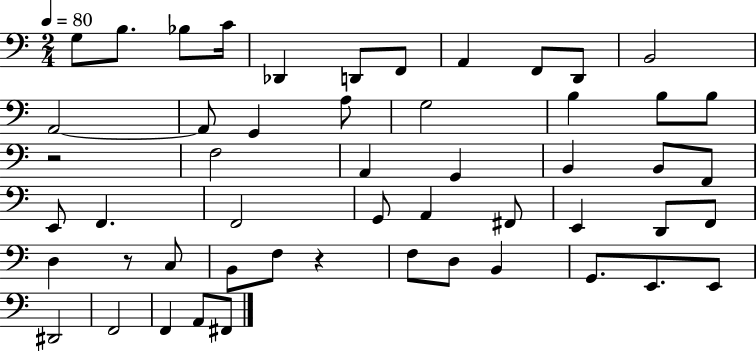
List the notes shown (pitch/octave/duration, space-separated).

G3/e B3/e. Bb3/e C4/s Db2/q D2/e F2/e A2/q F2/e D2/e B2/h A2/h A2/e G2/q A3/e G3/h B3/q B3/e B3/e R/h F3/h A2/q G2/q B2/q B2/e F2/e E2/e F2/q. F2/h G2/e A2/q F#2/e E2/q D2/e F2/e D3/q R/e C3/e B2/e F3/e R/q F3/e D3/e B2/q G2/e. E2/e. E2/e D#2/h F2/h F2/q A2/e F#2/e